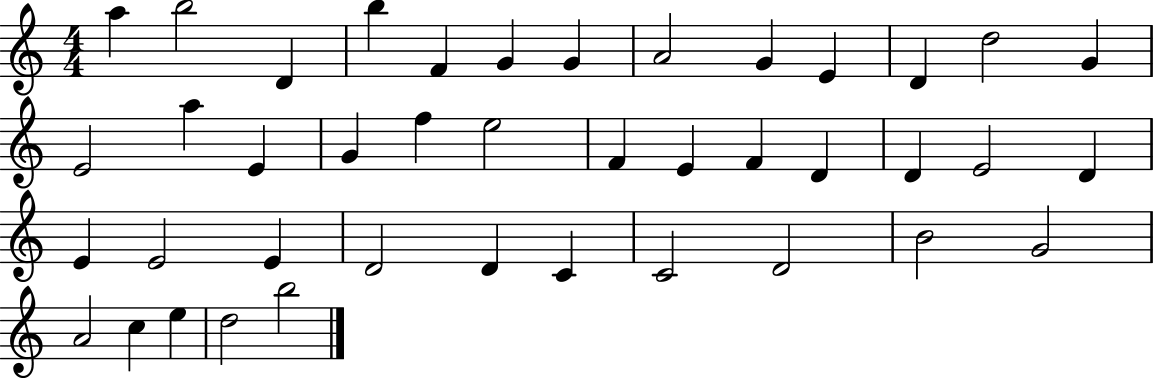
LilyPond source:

{
  \clef treble
  \numericTimeSignature
  \time 4/4
  \key c \major
  a''4 b''2 d'4 | b''4 f'4 g'4 g'4 | a'2 g'4 e'4 | d'4 d''2 g'4 | \break e'2 a''4 e'4 | g'4 f''4 e''2 | f'4 e'4 f'4 d'4 | d'4 e'2 d'4 | \break e'4 e'2 e'4 | d'2 d'4 c'4 | c'2 d'2 | b'2 g'2 | \break a'2 c''4 e''4 | d''2 b''2 | \bar "|."
}